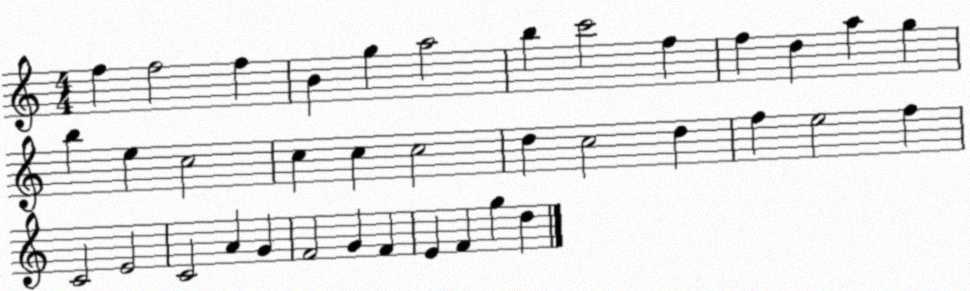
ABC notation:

X:1
T:
M:4/4
L:1/8
K:C
f2 f4 f2 | B2 g2 a4 | b2 c'4 f2 | f2 d2 a2 g2 |
b2 e2 c4 | c2 c2 c4 | d2 c4 d2 | f2 e4 f2 |
C4 E4 | C4 A2 G2 | F4 G2 F2 | E2 F2 g2 d2 |]